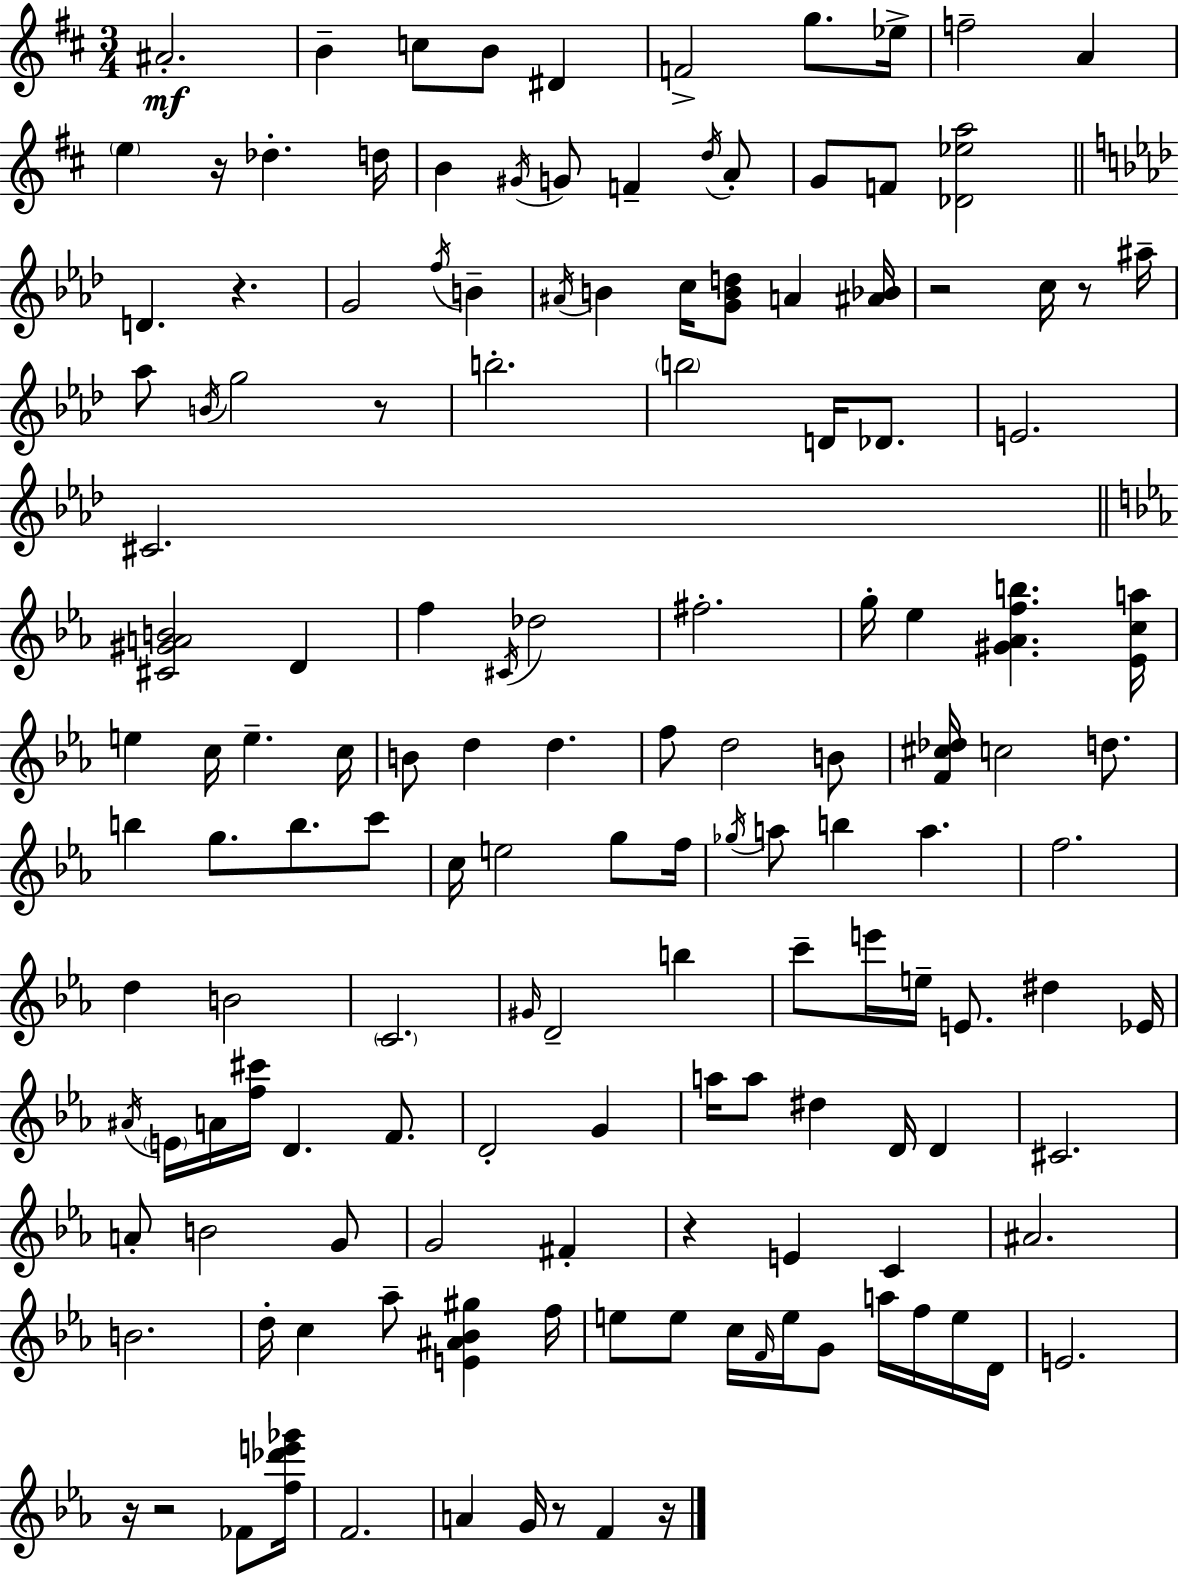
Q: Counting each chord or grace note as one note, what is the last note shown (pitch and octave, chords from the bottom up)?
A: F4